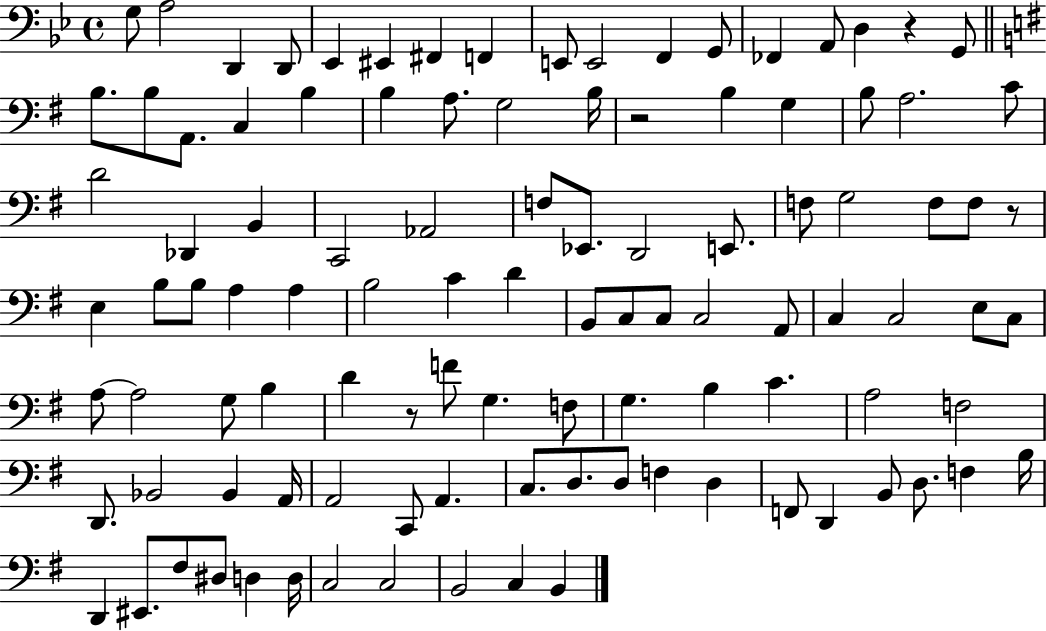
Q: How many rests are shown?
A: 4